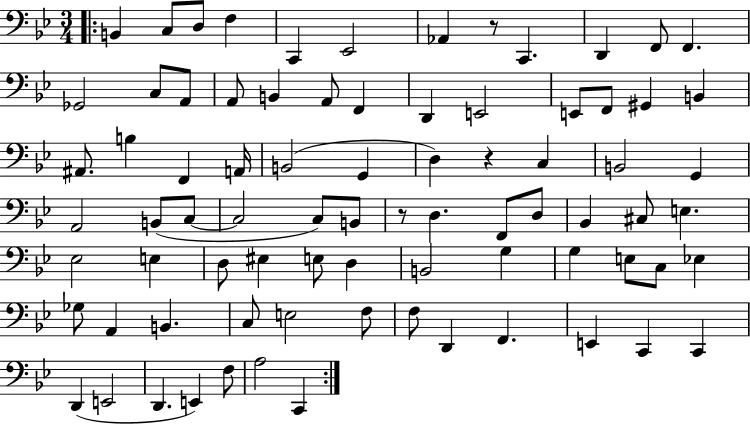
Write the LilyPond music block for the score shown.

{
  \clef bass
  \numericTimeSignature
  \time 3/4
  \key bes \major
  \repeat volta 2 { \bar ".|:" b,4 c8 d8 f4 | c,4 ees,2 | aes,4 r8 c,4. | d,4 f,8 f,4. | \break ges,2 c8 a,8 | a,8 b,4 a,8 f,4 | d,4 e,2 | e,8 f,8 gis,4 b,4 | \break ais,8. b4 f,4 a,16 | b,2( g,4 | d4) r4 c4 | b,2 g,4 | \break a,2 b,8( c8~ | c2 c8) b,8 | r8 d4. f,8 d8 | bes,4 cis8 e4. | \break ees2 e4 | d8 eis4 e8 d4 | b,2 g4 | g4 e8 c8 ees4 | \break ges8 a,4 b,4. | c8 e2 f8 | f8 d,4 f,4. | e,4 c,4 c,4 | \break d,4( e,2 | d,4. e,4) f8 | a2 c,4 | }
}